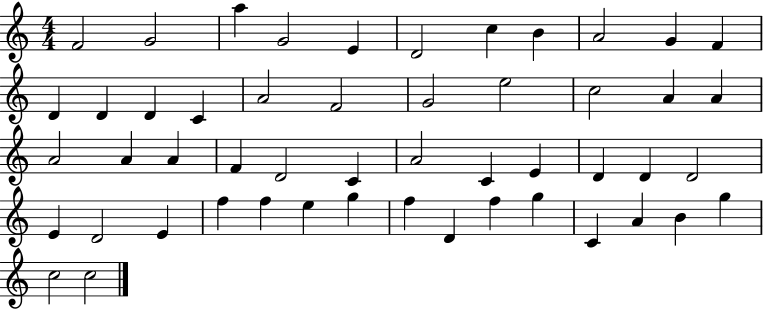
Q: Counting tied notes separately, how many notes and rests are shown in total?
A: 51